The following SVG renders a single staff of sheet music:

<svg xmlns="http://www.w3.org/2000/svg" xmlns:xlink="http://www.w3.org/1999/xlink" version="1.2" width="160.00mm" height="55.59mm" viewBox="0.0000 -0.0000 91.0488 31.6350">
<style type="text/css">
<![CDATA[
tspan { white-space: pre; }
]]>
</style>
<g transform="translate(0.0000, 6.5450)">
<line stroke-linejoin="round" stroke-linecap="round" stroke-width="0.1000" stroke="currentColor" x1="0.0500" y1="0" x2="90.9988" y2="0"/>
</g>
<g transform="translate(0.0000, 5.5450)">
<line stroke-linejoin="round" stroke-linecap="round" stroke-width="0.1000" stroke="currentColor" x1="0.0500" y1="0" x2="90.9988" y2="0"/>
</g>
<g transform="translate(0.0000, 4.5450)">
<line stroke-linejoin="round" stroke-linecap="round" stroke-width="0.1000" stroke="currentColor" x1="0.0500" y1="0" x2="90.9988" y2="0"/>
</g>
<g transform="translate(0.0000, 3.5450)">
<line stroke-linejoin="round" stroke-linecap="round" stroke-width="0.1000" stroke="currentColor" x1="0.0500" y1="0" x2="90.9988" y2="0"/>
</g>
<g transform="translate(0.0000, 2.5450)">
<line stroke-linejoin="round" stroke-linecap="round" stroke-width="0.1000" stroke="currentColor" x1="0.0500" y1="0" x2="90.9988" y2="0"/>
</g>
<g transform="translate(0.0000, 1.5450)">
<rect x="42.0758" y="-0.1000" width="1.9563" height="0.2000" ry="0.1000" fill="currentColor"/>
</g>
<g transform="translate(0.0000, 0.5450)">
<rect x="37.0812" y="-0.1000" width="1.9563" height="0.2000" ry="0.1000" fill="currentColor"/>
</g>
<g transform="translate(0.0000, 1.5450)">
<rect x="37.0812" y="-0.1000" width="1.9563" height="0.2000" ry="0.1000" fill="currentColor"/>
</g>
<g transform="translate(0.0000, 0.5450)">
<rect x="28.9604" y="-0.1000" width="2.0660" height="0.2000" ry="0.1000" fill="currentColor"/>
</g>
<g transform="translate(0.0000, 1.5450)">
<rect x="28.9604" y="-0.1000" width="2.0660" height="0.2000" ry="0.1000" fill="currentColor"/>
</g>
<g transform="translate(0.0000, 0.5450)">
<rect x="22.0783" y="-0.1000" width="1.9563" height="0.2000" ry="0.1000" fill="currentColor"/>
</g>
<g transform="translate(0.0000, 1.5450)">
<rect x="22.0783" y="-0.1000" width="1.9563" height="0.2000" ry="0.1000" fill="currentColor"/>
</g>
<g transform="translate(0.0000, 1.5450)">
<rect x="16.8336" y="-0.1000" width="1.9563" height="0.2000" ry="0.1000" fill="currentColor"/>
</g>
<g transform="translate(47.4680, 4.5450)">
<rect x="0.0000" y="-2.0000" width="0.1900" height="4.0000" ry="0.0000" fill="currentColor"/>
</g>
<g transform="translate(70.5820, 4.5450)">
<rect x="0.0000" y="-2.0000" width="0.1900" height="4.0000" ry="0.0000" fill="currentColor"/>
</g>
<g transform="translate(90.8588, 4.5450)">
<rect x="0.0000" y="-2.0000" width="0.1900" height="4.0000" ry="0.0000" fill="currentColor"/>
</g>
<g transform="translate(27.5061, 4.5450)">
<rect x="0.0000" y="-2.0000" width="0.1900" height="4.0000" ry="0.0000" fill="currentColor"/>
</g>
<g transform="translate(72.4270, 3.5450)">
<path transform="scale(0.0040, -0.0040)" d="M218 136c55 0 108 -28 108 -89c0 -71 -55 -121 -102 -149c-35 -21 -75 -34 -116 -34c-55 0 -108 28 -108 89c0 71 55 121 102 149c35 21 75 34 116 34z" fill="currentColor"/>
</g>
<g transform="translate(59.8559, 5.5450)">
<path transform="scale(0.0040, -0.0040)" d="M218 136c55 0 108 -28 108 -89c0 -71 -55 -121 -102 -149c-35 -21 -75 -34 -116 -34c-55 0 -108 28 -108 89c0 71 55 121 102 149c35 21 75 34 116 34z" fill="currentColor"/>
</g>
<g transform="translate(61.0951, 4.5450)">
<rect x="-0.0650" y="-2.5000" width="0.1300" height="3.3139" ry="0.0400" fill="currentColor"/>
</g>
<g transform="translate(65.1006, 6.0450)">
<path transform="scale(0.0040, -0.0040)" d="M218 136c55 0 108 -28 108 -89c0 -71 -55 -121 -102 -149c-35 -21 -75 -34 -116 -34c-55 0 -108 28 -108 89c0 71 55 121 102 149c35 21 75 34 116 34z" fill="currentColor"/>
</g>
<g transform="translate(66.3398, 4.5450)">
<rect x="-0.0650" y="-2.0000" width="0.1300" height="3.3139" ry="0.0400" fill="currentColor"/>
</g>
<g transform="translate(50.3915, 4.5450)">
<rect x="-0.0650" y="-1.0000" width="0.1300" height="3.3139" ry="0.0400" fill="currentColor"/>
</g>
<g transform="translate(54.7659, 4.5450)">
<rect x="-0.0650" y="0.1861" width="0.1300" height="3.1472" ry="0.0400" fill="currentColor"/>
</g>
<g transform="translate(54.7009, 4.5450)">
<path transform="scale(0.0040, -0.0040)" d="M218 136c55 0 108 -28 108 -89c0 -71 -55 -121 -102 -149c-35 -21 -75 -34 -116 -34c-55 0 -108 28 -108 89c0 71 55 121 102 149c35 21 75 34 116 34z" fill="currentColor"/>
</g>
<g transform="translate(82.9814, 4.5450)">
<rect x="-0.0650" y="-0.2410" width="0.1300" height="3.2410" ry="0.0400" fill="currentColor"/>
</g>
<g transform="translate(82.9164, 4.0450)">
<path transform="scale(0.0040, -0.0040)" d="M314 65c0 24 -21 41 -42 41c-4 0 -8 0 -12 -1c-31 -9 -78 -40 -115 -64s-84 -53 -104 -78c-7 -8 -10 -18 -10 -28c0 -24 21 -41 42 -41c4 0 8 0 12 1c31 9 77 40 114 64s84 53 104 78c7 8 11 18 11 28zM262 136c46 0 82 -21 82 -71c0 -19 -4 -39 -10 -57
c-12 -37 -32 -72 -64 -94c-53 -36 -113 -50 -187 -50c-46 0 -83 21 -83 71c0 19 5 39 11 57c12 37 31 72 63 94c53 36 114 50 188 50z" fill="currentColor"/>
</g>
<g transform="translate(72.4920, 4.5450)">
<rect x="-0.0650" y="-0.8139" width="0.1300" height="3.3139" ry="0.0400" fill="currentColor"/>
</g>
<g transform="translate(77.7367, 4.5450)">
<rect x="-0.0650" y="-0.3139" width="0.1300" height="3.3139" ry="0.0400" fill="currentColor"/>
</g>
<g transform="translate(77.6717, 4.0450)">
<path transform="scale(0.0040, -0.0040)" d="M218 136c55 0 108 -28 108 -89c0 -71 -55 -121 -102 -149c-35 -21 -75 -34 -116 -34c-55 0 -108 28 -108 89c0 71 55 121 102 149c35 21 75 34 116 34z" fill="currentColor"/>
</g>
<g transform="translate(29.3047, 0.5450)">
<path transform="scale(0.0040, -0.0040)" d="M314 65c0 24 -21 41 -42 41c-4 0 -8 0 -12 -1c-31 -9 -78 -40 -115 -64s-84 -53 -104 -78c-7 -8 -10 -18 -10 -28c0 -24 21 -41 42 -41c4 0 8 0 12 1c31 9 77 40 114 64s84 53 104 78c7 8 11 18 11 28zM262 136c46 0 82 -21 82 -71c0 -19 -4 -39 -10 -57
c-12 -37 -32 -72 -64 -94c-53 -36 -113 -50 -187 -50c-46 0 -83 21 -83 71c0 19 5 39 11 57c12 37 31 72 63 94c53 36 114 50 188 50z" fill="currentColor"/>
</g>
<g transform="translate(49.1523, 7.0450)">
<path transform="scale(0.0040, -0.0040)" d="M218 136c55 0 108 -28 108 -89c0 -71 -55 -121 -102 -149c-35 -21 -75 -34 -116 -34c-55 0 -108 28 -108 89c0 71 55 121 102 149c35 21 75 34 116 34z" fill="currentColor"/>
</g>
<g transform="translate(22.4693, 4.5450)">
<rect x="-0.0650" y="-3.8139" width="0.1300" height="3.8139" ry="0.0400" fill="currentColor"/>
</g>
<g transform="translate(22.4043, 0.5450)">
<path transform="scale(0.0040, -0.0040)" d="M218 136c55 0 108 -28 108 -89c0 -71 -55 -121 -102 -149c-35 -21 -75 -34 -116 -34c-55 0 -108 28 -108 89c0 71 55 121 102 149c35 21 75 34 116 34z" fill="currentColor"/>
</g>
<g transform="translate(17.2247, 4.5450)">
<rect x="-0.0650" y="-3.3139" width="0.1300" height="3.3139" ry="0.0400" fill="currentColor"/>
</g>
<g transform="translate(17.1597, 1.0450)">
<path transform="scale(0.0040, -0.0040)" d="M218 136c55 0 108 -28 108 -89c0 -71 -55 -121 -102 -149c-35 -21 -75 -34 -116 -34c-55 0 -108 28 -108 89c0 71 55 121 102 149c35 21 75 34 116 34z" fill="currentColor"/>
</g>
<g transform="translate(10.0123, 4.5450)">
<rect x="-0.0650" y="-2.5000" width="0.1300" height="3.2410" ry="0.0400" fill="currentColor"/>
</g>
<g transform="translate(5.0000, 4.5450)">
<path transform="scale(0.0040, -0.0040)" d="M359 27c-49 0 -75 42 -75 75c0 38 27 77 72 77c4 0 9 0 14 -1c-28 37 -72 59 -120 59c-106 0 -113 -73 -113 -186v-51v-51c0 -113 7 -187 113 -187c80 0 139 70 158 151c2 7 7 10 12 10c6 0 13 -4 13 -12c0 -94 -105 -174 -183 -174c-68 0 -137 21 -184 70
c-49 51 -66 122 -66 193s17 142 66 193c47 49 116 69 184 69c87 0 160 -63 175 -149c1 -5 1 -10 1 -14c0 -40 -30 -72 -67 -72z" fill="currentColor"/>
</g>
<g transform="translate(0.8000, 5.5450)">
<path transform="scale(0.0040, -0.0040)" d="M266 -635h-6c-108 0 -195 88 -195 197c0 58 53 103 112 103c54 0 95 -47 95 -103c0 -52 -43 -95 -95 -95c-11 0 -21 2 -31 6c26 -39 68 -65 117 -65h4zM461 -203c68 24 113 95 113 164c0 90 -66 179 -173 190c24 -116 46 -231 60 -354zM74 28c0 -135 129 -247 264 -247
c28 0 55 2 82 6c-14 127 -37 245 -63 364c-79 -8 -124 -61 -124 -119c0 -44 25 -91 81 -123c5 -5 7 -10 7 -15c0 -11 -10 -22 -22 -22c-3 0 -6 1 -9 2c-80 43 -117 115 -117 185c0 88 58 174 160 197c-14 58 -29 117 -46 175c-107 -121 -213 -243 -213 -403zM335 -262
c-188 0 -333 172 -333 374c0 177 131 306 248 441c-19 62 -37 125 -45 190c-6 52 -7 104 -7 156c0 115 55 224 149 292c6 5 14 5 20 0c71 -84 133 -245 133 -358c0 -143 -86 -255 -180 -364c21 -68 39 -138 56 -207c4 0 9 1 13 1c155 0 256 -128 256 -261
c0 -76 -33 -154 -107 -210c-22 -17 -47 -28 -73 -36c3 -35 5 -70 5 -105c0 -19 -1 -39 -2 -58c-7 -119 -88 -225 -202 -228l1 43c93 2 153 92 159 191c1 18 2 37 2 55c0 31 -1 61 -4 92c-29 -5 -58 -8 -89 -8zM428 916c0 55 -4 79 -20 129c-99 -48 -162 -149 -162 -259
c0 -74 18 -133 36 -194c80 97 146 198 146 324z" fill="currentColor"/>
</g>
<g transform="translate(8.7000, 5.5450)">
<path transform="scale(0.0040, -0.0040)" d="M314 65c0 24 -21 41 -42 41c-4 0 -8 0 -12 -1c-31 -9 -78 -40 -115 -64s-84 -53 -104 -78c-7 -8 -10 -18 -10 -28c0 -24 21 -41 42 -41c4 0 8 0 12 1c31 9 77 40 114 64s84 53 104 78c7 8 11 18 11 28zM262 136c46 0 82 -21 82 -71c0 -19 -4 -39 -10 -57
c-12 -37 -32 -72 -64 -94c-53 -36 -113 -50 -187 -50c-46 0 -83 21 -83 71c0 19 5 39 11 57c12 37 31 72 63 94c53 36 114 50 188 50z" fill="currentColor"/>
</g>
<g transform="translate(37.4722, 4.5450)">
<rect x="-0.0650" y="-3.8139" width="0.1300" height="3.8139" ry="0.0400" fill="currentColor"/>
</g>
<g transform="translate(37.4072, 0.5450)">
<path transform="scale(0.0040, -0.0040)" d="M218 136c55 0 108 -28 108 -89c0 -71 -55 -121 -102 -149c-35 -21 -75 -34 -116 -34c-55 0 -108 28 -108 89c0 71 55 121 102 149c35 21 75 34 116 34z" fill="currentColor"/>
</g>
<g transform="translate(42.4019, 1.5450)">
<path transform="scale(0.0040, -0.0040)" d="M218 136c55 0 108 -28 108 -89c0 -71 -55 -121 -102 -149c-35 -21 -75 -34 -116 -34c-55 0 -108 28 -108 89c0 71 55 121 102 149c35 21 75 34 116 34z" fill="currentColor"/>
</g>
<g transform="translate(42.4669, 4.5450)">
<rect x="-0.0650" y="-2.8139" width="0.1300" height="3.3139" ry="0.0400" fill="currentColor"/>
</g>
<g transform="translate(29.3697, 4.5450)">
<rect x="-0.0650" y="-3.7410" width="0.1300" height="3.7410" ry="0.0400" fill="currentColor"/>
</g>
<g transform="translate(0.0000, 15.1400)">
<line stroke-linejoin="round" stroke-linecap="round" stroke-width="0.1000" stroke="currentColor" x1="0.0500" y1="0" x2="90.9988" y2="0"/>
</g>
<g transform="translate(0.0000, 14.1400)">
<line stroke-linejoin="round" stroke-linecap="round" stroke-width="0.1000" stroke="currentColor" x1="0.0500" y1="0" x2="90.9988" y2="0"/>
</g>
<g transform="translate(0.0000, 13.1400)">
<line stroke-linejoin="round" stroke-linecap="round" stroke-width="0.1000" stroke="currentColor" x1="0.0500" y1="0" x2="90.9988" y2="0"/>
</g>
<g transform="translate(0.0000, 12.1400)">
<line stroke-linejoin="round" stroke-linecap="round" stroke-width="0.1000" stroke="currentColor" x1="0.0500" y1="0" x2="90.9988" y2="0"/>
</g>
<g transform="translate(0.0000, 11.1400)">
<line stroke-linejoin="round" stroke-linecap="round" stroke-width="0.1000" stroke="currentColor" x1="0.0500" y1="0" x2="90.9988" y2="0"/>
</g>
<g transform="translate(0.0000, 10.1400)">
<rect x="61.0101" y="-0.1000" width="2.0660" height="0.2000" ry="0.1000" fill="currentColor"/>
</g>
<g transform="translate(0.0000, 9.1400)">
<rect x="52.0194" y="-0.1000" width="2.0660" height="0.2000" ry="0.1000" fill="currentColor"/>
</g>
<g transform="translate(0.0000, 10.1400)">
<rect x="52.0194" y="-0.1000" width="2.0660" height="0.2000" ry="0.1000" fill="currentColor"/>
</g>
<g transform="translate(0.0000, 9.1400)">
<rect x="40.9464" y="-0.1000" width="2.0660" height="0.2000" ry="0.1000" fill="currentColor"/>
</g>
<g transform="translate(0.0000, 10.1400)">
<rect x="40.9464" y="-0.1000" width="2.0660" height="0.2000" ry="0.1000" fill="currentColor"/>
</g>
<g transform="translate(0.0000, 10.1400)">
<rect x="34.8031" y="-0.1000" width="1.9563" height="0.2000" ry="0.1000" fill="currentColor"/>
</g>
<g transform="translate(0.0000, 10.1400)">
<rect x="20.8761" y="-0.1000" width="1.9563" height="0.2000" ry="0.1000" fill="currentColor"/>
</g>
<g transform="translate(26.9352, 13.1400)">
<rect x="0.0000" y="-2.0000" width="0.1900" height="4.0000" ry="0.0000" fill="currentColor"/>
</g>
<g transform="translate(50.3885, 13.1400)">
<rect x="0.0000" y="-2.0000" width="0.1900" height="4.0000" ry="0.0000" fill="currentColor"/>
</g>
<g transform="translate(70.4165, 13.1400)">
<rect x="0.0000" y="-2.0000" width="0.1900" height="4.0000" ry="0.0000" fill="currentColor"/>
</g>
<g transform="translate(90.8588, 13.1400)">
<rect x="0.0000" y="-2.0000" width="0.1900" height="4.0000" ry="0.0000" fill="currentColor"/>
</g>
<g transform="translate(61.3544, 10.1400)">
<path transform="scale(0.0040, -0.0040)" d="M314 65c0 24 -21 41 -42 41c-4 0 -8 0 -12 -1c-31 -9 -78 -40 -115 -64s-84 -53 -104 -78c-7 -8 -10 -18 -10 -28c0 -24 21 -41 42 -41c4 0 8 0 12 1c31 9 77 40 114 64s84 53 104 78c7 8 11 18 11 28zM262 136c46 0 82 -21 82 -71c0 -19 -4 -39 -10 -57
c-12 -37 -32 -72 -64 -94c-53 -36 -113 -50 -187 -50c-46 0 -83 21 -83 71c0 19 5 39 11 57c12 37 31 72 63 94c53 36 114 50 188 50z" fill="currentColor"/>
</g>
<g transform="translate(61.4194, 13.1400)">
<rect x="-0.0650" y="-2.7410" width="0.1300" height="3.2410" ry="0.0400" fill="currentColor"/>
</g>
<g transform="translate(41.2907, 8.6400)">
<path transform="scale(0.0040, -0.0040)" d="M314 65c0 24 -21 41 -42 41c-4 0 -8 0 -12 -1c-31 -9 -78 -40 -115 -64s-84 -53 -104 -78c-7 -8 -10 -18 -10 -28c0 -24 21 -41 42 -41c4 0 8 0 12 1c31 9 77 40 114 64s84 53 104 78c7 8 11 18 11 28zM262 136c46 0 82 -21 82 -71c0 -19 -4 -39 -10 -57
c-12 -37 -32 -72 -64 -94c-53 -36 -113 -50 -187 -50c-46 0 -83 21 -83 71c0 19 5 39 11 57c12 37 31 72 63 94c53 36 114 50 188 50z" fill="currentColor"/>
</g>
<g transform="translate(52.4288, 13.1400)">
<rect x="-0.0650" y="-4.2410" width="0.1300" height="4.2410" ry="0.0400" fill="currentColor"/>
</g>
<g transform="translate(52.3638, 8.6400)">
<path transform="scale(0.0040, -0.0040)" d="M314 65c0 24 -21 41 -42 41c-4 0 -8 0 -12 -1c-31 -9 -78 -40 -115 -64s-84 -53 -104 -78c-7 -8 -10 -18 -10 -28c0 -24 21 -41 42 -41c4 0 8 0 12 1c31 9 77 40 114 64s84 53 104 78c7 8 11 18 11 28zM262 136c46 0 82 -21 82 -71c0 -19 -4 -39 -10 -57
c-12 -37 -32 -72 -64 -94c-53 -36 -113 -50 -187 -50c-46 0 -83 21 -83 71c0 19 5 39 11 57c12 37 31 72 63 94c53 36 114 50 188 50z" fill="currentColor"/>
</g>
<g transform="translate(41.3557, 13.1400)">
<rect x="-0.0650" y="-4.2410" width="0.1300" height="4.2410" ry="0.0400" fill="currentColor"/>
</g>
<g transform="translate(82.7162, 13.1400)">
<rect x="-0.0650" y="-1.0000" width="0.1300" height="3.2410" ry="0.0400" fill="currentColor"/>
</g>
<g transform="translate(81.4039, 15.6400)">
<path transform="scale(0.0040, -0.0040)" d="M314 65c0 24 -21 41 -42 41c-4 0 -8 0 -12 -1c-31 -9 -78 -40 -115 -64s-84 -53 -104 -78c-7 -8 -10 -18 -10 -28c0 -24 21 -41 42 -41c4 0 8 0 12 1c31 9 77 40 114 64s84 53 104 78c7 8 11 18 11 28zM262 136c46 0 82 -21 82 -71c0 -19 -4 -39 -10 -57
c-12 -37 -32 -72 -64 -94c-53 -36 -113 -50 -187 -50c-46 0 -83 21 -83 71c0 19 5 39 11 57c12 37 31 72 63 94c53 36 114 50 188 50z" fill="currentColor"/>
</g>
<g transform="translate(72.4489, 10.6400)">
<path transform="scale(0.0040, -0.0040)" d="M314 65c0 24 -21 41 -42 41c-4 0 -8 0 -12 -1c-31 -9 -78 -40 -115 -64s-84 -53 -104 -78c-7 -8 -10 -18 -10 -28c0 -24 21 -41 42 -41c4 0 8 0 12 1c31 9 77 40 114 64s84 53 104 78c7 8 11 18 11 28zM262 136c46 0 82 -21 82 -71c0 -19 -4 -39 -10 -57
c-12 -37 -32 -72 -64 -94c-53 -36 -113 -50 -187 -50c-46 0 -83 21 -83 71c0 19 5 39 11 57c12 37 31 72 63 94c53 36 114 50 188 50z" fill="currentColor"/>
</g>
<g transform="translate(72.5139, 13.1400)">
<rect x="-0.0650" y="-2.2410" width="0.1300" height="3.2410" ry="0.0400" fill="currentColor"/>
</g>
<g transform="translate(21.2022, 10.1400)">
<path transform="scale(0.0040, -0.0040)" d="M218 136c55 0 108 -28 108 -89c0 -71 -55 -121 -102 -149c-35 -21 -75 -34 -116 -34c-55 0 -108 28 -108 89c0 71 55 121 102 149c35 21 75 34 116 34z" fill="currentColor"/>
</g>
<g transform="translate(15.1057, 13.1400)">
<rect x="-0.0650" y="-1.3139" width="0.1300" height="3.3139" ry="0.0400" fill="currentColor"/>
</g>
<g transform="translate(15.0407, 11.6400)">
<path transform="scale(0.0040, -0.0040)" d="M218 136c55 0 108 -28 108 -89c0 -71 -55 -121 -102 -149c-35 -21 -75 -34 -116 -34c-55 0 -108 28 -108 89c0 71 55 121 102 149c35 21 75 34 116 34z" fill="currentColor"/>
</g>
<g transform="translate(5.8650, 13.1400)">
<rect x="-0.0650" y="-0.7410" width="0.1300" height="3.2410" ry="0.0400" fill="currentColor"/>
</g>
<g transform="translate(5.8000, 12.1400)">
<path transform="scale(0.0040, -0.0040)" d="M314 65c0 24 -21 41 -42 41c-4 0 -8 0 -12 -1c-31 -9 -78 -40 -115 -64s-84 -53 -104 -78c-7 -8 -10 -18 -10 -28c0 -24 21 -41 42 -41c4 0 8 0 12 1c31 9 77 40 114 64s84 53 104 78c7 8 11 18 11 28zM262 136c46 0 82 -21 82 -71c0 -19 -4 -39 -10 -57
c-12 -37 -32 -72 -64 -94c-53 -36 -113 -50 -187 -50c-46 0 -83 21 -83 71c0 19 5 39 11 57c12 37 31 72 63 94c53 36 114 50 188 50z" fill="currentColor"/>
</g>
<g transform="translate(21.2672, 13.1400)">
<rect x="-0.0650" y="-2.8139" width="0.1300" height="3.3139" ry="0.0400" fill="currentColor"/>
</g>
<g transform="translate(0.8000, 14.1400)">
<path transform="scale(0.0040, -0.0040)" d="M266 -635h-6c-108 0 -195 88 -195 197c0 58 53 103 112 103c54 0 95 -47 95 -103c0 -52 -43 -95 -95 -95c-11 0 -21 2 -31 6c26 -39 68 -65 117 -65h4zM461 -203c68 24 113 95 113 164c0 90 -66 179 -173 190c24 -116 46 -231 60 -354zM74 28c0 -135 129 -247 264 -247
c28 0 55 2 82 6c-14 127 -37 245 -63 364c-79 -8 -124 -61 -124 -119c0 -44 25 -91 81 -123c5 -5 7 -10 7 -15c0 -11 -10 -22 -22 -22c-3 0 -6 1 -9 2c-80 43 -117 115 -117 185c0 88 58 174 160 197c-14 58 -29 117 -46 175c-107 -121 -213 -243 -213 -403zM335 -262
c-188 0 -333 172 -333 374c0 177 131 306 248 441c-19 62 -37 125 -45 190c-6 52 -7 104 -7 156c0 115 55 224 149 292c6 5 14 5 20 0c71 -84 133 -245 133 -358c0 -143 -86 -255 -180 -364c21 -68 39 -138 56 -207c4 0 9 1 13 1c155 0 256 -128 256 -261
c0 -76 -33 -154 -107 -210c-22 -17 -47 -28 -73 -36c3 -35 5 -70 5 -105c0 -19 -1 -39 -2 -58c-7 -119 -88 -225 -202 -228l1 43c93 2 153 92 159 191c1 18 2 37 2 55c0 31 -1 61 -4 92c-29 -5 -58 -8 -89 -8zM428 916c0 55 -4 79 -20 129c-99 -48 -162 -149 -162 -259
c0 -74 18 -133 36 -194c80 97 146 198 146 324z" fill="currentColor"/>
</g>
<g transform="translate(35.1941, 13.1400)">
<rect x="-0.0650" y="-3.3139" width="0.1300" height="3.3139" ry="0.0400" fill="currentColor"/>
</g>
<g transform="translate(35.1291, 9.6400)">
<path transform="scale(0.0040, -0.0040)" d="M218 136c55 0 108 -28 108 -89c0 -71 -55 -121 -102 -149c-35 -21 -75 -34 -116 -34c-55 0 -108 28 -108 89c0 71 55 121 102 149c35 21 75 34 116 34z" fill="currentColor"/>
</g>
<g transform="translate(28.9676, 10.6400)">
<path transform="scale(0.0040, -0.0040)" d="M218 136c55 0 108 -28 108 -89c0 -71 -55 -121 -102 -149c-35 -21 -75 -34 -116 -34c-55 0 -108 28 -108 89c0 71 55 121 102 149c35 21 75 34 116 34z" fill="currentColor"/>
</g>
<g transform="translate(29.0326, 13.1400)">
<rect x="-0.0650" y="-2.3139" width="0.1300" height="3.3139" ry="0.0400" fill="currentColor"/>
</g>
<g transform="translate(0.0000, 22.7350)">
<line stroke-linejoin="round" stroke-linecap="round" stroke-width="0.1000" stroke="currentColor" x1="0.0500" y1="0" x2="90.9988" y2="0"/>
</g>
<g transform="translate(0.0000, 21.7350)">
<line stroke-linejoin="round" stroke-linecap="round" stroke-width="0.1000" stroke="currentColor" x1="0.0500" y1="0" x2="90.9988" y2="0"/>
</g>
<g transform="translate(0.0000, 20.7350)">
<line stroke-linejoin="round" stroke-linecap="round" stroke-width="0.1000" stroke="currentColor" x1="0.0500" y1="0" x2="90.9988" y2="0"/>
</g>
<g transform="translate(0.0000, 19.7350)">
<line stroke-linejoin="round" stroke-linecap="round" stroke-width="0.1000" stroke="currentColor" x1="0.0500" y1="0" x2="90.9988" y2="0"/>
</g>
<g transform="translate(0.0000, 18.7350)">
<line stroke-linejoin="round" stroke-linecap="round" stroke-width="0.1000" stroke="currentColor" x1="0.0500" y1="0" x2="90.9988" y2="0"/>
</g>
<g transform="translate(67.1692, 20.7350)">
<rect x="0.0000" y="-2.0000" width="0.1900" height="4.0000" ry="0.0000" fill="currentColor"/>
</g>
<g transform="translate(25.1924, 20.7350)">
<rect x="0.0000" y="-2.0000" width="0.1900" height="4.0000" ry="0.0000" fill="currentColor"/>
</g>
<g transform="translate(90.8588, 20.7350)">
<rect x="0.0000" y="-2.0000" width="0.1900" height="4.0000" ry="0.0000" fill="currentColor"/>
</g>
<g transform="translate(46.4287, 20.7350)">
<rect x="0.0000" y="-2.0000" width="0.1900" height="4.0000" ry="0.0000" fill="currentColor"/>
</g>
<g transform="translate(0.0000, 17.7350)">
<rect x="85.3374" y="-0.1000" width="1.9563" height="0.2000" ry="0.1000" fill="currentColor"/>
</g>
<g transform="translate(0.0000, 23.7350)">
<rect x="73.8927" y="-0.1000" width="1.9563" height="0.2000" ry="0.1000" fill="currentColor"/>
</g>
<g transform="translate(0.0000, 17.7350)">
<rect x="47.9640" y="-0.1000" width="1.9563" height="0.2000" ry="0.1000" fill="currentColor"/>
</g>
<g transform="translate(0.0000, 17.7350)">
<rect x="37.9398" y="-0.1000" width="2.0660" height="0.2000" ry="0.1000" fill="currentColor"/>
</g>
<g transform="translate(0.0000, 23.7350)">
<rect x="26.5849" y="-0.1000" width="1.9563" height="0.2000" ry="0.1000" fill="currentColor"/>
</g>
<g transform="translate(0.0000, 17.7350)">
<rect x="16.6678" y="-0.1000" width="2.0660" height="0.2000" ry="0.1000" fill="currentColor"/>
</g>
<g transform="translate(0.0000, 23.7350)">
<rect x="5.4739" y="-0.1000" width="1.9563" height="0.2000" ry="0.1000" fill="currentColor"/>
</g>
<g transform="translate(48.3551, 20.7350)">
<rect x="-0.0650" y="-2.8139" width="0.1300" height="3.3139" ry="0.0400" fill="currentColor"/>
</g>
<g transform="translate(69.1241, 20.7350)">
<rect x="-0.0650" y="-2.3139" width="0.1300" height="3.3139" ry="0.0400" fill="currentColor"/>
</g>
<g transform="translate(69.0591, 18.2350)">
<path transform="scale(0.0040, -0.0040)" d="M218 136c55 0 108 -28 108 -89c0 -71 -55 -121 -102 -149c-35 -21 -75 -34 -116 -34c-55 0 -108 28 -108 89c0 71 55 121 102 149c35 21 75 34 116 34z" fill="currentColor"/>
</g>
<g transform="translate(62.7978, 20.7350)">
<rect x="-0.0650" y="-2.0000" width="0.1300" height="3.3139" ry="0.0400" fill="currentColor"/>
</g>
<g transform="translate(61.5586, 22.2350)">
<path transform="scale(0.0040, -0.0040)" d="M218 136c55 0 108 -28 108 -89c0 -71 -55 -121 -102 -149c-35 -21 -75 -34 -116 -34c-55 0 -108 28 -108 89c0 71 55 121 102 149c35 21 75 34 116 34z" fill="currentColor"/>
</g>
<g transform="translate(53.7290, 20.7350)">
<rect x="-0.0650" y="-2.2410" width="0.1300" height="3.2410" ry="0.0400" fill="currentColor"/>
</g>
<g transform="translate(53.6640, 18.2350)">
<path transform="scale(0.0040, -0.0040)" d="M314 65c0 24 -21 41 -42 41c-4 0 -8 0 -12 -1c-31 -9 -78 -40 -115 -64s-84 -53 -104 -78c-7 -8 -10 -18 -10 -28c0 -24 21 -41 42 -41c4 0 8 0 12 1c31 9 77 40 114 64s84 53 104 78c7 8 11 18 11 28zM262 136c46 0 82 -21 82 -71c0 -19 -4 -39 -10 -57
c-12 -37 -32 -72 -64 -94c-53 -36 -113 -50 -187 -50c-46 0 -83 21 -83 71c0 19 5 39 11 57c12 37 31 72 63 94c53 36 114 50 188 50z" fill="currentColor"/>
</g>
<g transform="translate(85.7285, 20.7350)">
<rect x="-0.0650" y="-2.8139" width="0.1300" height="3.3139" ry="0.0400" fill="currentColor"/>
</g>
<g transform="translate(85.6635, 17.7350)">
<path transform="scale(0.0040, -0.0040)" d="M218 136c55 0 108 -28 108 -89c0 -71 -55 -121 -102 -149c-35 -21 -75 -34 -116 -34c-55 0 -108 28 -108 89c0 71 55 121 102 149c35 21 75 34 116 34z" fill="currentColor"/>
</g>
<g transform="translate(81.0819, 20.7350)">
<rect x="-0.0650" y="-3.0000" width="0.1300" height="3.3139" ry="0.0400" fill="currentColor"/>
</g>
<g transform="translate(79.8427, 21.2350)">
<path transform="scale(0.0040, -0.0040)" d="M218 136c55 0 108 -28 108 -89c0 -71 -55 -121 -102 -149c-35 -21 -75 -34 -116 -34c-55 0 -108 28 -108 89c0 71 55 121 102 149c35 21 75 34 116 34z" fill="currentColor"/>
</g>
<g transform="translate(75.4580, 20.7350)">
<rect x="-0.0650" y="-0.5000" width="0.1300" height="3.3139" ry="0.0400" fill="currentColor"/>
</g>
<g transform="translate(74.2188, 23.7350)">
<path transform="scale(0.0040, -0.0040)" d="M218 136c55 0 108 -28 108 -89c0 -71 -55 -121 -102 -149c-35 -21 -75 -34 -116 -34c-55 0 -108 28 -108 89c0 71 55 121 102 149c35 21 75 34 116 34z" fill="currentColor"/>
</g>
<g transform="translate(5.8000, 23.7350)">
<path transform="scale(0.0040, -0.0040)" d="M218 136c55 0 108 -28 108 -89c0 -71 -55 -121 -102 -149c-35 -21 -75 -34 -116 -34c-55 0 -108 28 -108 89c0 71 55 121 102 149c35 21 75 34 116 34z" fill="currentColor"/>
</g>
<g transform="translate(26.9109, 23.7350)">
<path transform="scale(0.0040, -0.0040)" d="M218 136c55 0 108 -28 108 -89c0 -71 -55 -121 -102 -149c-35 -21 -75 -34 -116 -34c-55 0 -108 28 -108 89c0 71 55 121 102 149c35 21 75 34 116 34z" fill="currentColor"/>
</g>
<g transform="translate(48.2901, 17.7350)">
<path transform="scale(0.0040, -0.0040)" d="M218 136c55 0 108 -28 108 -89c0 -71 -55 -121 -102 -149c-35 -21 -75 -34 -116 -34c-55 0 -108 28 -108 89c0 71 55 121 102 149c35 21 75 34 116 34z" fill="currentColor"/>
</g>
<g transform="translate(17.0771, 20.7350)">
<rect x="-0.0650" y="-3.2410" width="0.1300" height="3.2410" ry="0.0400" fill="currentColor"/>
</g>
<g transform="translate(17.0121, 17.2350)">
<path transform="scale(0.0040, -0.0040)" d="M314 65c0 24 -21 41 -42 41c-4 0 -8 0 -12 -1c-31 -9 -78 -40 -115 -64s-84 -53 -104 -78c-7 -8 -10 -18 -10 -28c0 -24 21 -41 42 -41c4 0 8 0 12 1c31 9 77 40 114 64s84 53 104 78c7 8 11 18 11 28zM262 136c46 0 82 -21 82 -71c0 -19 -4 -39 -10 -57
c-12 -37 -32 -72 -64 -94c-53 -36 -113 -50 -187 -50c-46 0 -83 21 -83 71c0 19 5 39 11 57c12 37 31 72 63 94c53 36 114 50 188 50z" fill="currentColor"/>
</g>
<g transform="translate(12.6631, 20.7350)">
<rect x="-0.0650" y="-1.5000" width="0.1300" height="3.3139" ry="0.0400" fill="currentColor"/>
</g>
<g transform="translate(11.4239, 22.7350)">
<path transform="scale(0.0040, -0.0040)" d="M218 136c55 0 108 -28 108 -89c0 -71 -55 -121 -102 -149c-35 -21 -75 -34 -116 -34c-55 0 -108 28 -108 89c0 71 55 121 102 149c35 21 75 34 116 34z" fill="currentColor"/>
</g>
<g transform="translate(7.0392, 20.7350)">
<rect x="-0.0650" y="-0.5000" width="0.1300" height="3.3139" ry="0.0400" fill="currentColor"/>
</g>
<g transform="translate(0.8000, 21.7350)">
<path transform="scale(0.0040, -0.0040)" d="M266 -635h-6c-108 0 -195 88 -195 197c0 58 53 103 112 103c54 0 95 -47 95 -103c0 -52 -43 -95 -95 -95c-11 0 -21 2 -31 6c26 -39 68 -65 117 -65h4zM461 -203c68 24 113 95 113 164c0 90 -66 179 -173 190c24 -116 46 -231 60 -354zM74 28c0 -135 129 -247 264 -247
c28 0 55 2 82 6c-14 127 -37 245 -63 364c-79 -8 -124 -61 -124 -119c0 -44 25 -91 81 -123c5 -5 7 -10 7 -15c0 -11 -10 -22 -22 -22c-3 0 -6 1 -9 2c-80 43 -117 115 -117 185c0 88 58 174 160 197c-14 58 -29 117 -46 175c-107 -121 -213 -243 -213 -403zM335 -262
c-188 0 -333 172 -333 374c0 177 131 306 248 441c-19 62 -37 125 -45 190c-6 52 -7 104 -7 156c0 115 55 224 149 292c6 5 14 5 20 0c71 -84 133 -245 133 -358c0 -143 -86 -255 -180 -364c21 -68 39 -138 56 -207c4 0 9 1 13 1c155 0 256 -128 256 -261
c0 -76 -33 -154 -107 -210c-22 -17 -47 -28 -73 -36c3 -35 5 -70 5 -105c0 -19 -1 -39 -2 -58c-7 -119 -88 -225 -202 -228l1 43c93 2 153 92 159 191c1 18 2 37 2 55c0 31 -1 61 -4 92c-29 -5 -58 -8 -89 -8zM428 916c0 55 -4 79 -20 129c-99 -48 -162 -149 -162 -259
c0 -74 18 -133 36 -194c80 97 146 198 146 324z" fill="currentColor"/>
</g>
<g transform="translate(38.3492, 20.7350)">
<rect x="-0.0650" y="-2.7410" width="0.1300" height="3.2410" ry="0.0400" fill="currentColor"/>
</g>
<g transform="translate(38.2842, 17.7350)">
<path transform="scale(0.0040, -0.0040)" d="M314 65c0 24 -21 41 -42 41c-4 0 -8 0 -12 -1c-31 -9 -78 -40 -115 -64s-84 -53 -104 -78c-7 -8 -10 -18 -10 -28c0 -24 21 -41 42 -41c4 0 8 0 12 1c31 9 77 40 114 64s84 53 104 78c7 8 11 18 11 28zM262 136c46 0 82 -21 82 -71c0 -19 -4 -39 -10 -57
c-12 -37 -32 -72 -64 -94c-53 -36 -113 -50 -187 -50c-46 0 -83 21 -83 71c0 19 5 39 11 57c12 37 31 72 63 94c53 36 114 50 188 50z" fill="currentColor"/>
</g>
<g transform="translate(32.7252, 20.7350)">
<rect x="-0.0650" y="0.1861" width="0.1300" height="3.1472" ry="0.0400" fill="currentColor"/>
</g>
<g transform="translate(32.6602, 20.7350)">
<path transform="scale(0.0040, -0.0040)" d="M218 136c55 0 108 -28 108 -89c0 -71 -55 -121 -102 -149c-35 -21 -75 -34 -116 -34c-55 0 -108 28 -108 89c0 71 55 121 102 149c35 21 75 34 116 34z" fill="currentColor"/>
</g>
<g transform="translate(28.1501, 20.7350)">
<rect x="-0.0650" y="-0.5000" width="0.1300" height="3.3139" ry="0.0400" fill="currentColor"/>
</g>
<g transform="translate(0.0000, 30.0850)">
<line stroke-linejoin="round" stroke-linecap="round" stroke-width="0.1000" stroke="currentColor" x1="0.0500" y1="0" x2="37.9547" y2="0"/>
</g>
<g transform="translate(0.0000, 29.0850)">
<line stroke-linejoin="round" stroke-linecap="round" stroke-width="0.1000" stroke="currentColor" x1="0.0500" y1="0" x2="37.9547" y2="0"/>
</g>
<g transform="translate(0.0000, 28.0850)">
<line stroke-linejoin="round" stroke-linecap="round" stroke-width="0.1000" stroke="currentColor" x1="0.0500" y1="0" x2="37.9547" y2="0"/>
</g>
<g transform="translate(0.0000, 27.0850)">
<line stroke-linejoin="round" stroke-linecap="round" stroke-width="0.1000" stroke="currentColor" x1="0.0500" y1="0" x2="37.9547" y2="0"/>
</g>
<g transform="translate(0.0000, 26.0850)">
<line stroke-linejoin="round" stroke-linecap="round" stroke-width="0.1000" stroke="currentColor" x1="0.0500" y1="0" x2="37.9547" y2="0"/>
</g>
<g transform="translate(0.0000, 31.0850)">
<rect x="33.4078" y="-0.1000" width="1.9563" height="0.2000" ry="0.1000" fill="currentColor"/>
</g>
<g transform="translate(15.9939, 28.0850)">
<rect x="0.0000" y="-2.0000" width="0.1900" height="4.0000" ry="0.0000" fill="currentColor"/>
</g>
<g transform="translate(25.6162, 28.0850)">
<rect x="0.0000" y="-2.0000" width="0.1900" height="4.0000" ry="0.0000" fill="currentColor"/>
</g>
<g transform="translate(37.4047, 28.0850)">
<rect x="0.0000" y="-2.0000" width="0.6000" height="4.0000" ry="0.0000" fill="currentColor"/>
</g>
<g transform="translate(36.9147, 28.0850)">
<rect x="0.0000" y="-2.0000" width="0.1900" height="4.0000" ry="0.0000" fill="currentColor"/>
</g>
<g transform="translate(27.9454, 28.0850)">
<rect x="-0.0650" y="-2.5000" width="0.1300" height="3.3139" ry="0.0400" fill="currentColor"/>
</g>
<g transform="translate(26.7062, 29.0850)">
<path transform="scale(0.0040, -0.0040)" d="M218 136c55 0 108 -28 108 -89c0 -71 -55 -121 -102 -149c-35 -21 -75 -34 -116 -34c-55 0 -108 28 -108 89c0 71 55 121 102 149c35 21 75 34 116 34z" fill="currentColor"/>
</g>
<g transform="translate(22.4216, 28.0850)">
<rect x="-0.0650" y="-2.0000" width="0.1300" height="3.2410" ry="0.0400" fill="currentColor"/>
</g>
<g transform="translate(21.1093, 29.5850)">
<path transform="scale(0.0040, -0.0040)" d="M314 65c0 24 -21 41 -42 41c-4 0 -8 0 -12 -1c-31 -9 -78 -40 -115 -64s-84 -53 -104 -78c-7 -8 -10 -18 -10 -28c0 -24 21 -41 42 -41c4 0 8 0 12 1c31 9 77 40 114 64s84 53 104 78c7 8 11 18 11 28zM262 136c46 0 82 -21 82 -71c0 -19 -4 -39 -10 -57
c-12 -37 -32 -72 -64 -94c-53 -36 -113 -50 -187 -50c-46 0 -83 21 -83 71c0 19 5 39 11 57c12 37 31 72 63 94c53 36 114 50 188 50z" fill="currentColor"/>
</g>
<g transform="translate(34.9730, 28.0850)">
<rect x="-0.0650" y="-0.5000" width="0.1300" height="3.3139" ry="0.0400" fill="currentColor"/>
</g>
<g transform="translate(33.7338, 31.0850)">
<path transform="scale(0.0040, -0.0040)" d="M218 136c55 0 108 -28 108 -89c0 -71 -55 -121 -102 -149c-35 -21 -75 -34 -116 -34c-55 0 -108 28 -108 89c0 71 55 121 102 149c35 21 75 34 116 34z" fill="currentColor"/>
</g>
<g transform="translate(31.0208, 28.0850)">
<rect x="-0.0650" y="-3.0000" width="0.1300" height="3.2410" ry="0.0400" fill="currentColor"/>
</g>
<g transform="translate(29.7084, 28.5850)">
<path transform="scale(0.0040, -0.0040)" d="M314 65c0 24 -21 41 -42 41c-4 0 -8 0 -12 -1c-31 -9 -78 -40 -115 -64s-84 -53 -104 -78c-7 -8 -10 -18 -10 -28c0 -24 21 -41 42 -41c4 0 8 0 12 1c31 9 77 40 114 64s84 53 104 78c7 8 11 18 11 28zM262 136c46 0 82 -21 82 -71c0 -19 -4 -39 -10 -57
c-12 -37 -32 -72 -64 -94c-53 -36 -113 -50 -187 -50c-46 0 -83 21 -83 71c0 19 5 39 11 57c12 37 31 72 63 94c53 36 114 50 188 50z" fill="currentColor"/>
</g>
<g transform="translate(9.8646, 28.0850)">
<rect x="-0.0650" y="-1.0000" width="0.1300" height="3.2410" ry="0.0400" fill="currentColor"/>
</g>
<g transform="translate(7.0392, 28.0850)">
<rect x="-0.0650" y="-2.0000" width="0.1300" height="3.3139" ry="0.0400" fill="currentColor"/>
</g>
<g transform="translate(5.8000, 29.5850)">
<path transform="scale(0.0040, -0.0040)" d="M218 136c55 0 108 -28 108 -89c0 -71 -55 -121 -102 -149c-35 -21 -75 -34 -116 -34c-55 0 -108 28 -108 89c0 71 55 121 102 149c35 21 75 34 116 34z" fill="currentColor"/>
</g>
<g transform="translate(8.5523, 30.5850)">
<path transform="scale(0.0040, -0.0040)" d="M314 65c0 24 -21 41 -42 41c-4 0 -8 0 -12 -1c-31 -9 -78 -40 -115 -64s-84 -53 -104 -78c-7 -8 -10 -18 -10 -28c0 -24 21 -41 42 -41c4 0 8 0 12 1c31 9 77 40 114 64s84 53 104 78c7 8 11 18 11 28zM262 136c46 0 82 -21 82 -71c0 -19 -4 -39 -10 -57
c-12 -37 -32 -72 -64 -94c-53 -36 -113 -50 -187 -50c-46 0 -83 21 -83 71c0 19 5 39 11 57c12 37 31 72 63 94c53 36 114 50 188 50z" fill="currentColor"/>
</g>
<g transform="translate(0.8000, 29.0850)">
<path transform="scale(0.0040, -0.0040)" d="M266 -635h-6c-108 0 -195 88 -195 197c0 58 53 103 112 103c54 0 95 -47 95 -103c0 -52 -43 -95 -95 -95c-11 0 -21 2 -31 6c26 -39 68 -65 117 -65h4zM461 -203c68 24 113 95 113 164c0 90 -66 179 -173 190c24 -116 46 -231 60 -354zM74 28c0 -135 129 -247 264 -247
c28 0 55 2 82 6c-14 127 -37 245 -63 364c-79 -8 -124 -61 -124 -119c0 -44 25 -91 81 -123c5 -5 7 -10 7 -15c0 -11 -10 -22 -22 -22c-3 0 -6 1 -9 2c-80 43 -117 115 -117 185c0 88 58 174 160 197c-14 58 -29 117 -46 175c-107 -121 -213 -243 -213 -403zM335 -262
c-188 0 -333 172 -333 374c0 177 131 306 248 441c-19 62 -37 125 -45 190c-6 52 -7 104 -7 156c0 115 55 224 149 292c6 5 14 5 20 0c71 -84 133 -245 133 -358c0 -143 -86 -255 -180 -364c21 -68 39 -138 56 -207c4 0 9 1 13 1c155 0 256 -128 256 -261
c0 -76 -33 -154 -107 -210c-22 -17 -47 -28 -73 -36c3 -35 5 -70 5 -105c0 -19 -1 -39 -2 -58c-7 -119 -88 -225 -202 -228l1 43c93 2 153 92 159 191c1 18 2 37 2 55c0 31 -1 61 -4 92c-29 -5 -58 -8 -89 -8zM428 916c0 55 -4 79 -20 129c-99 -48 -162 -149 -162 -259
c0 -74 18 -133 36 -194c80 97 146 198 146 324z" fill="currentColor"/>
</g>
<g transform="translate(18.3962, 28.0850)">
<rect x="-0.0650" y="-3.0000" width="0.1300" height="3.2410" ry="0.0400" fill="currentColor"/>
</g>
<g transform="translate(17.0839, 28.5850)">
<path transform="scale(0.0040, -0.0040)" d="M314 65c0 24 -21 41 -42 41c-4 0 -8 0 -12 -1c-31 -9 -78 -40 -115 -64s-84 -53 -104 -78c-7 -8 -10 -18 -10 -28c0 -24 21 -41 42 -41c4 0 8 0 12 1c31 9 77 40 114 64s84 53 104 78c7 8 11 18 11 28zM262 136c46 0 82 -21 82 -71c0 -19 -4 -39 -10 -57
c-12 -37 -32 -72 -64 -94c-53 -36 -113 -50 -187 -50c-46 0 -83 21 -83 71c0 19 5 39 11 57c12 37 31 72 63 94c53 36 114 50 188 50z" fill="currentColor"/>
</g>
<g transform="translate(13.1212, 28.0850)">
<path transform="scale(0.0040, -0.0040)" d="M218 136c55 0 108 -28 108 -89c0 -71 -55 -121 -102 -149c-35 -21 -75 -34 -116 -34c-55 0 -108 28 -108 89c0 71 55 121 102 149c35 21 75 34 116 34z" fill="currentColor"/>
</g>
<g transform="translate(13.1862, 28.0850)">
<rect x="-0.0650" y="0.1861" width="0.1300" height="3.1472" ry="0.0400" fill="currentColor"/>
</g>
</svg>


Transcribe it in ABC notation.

X:1
T:
M:C
L:1/8
K:C
G4 b2 c'2 | c'4 c'2 a2 | D2 B2 G2 F2 | d2 c2 c4 |
d4 e2 a2 | g2 b2 d'4 | d'4 a4 | g4 D4 |
C2 E2 b4 | C2 B2 a4 | a2 g4 F2 | g2 C2 A2 a2 |
F2 D4 B2 | A4 F4 | G2 A4 C2 |]